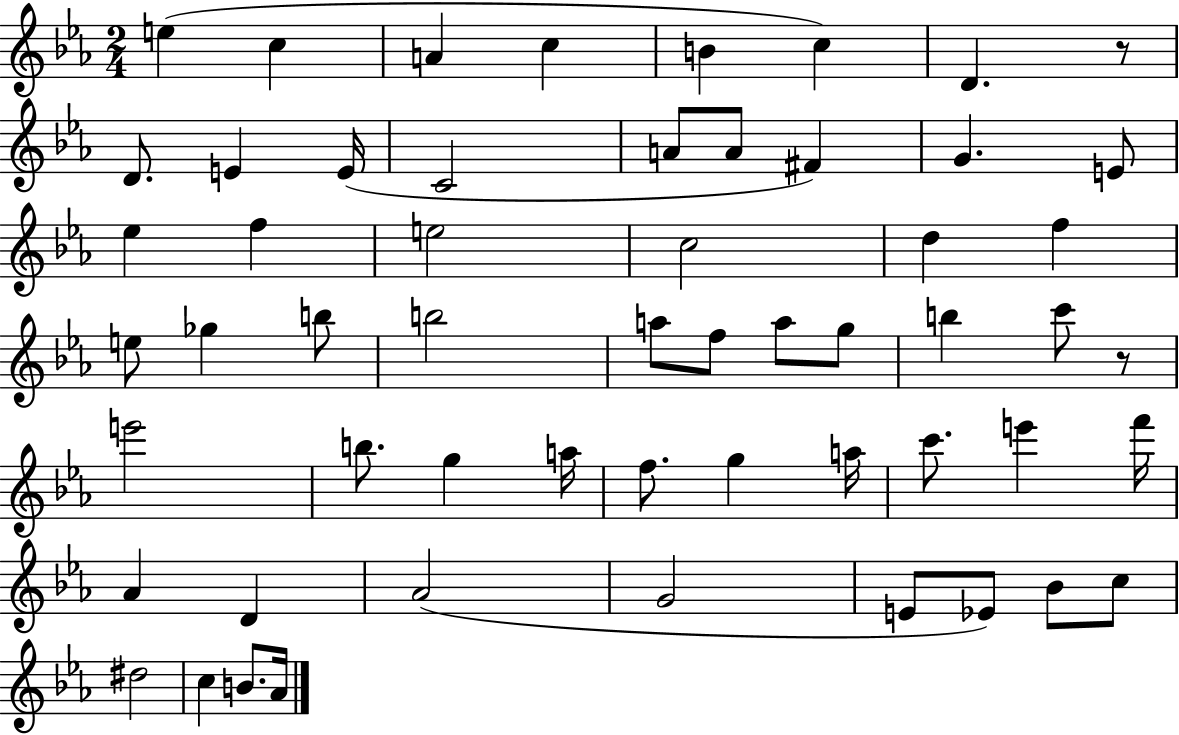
{
  \clef treble
  \numericTimeSignature
  \time 2/4
  \key ees \major
  e''4( c''4 | a'4 c''4 | b'4 c''4) | d'4. r8 | \break d'8. e'4 e'16( | c'2 | a'8 a'8 fis'4) | g'4. e'8 | \break ees''4 f''4 | e''2 | c''2 | d''4 f''4 | \break e''8 ges''4 b''8 | b''2 | a''8 f''8 a''8 g''8 | b''4 c'''8 r8 | \break e'''2 | b''8. g''4 a''16 | f''8. g''4 a''16 | c'''8. e'''4 f'''16 | \break aes'4 d'4 | aes'2( | g'2 | e'8 ees'8) bes'8 c''8 | \break dis''2 | c''4 b'8. aes'16 | \bar "|."
}